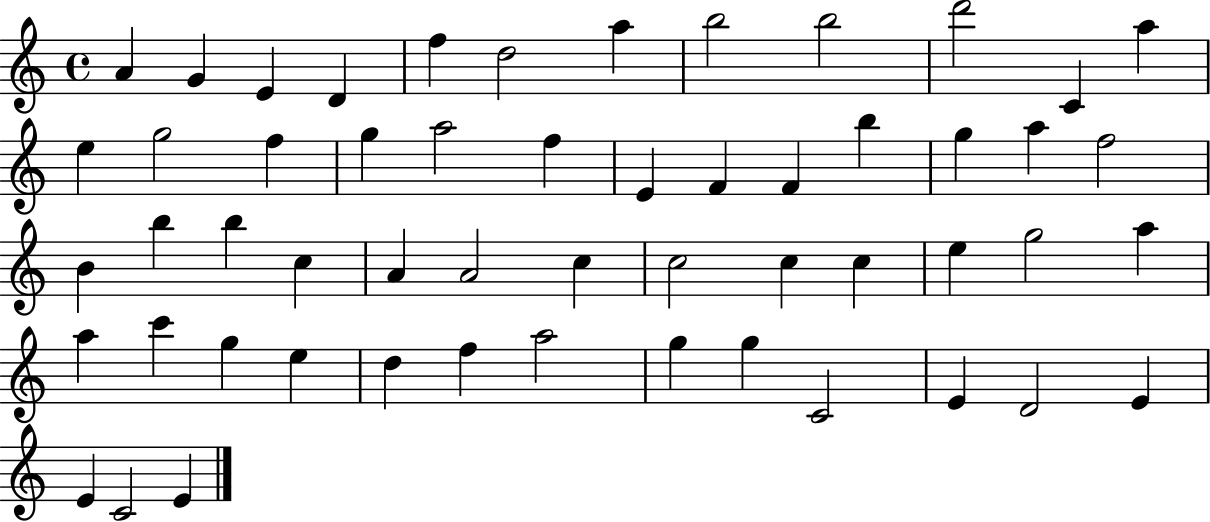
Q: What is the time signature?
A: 4/4